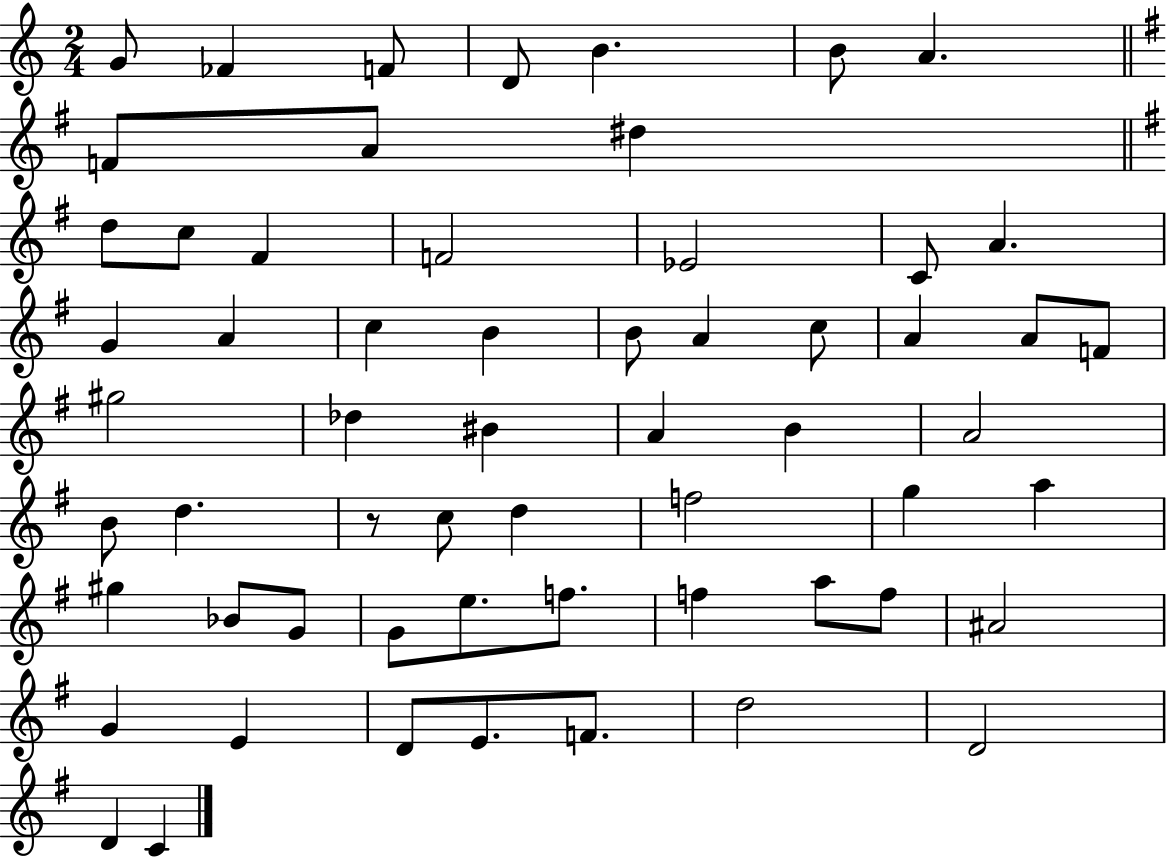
X:1
T:
M:2/4
L:1/8
K:C
G _F2 =F | D B3 | B A3 ||
K:Em
=F A ^d2 ||
K:Em
d c F2 | =F4 | _E4 | C A3 |
G2 A2 | c2 B2 | B A2 c | A2 A =F |
^g4 | _d2 ^B2 | A2 B2 | A4 |
B d3 | z c d2 | =f4 | g2 a2 |
^g2 _B =G | G e3/2 =f3/2 | =f2 a =f | ^A4 |
G2 E2 | D E3/2 =F3/2 | d4 | D4 |
D2 C2 |]